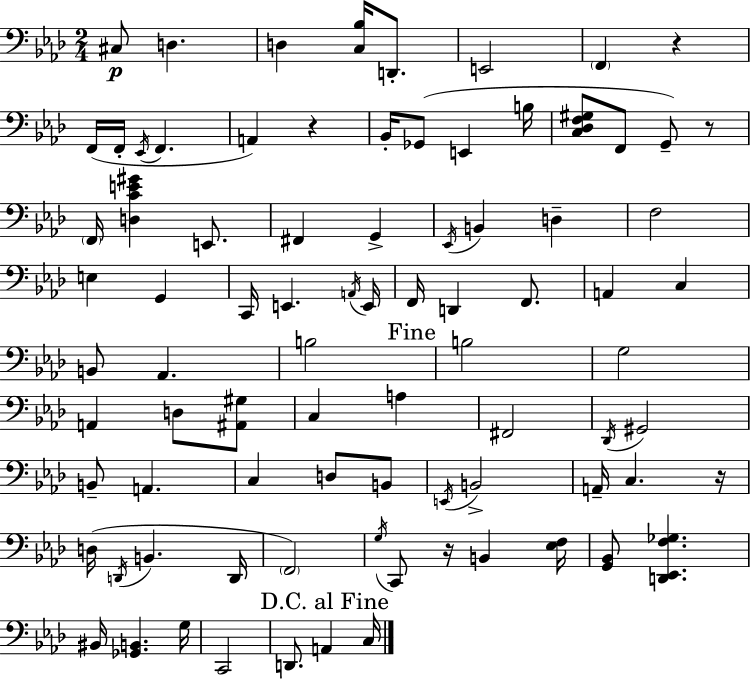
X:1
T:
M:2/4
L:1/8
K:Fm clef=bass
!p!^C, =D,3 | =D,2 [C,B,]/2 .=D,,3/2 | =E,,4 | F,,2 z2 |
(F,,/2 .F,,/2 {/E,,/2} F,,3 | =A,,2) z2 | .B,,/2 (_G,, =E,,2 =B,/2 | [C,D,F,^G,] F,, !tenuto!=G,,) z |
F,,/2 [=D,C=E^G]2 =E,,3/2 | ^F,,2 !accent!G,,2 | {/E,,/2} =B,,2 !tenuto!=D,2 | F,4 |
=E,2 G,,2 | C,,/2 =E,,3 {/=A,,/2} =E,,/2 | F,,/2 =D,,2 F,,3/2 | =A,,2 C,2 |
=B,, A,,3 | =B,4 "^Fine"| =B,4 | G,4 |
=A,,2 =D, [^A,,^G,] | C,2 =A,2 | ^F,,4 | {/D,,/2} ^G,,4 |
!tenuto!=B,, =A,,3 | C,2 =D, =B,, | {/=E,,/2} !accent!=B,,4 | !tenuto!=A,,/2 C,3 z/2 |
(=D,/2 {/=D,,/2} =B,,3 =D,,/2 | F,,4) | {/G,/2} C,, z/2 =B,,2 [E,F,]/2 | [G,,B,,] [=D,,E,,F,_G,]3 |
^B,,/2 [_G,,=B,,]3 =G,/2 | C,,4 | =D,,3/2 =A,,2 C,/2 "^D.C. al Fine"|]